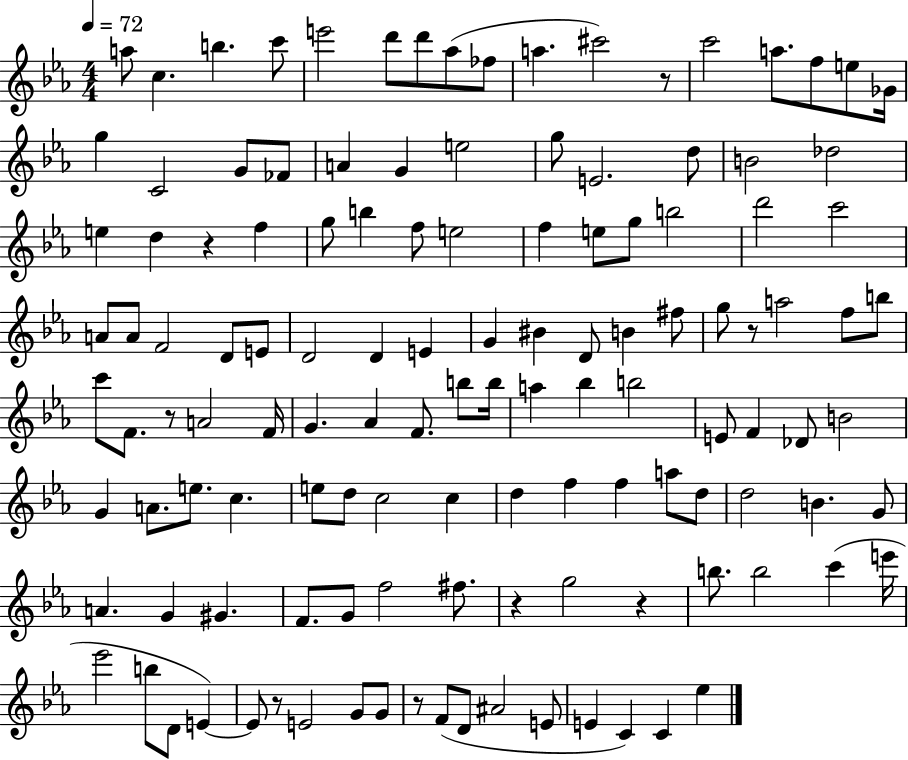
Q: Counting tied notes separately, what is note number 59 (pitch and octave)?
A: C6